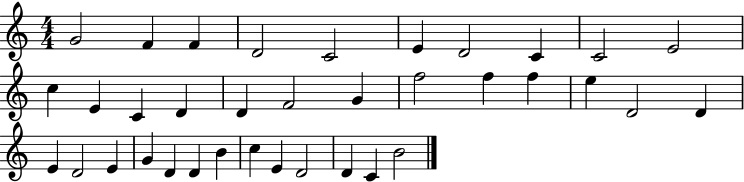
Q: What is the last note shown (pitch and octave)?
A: B4